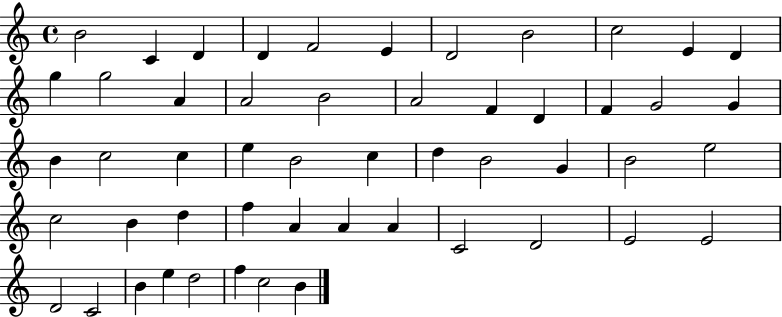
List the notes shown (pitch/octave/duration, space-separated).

B4/h C4/q D4/q D4/q F4/h E4/q D4/h B4/h C5/h E4/q D4/q G5/q G5/h A4/q A4/h B4/h A4/h F4/q D4/q F4/q G4/h G4/q B4/q C5/h C5/q E5/q B4/h C5/q D5/q B4/h G4/q B4/h E5/h C5/h B4/q D5/q F5/q A4/q A4/q A4/q C4/h D4/h E4/h E4/h D4/h C4/h B4/q E5/q D5/h F5/q C5/h B4/q